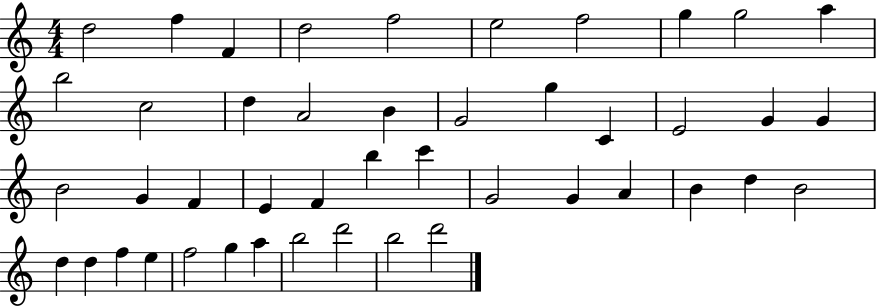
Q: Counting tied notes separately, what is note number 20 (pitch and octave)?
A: G4